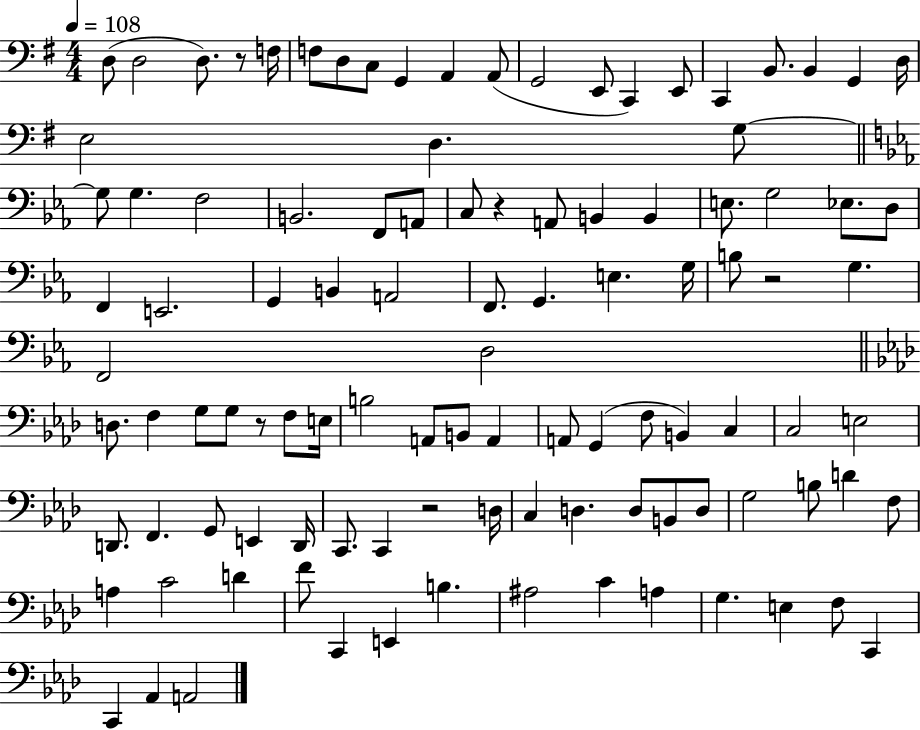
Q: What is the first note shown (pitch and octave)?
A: D3